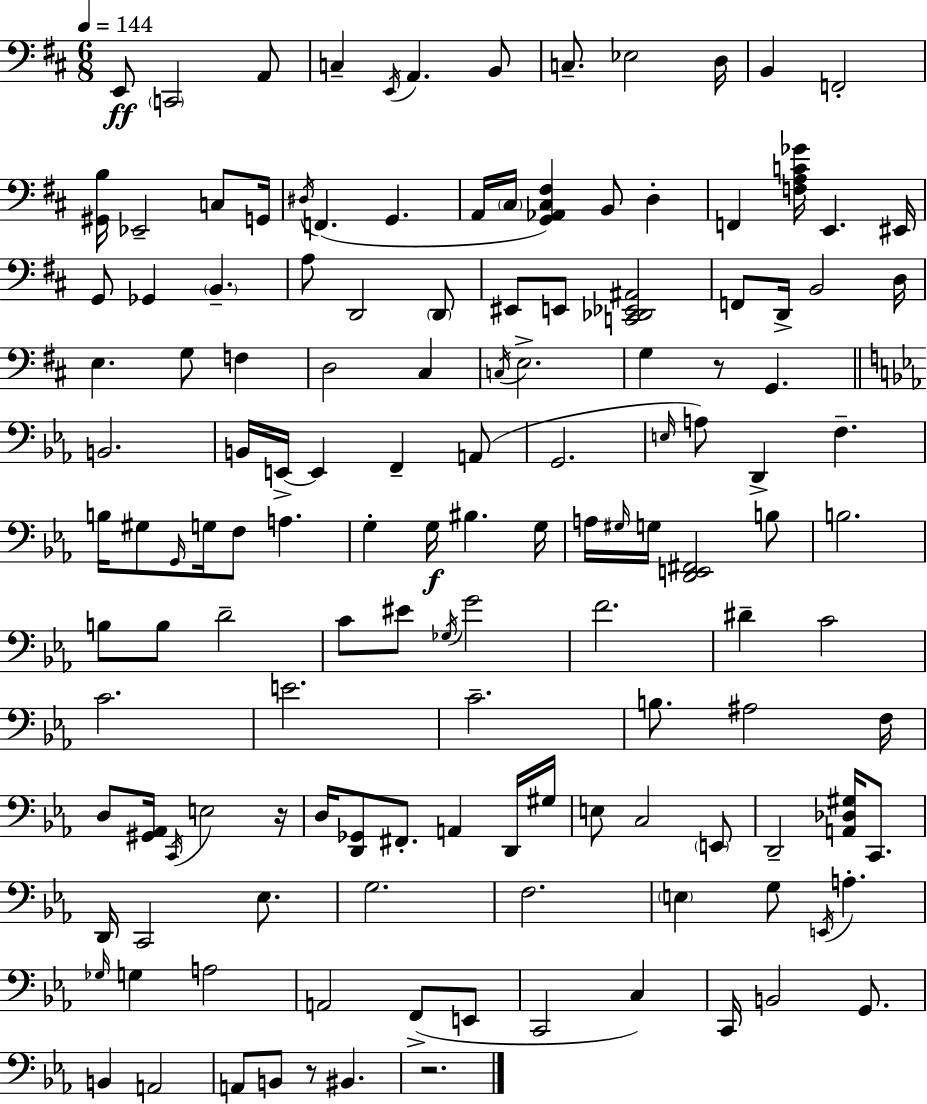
{
  \clef bass
  \numericTimeSignature
  \time 6/8
  \key d \major
  \tempo 4 = 144
  e,8\ff \parenthesize c,2 a,8 | c4-- \acciaccatura { e,16 } a,4. b,8 | c8.-- ees2 d16 | b,4 f,2-. | \break <gis, b>16 ees,2-- c8 g,16 | \acciaccatura { dis16 } f,4.( g,4. | a,16 \parenthesize cis16 <g, aes, cis fis>4) b,8 d4-. | f,4 <f a c' ges'>16 e,4. eis,16 | \break g,8 ges,4 \parenthesize b,4.-- | a8 d,2 \parenthesize d,8 | eis,8 e,8 <c, des, ees, ais,>2 | f,8 d,16-> b,2 d16 | \break e4. g8 f4 | d2 cis4 | \acciaccatura { c16 } e2.-> | g4 r8 g,4. | \break \bar "||" \break \key ees \major b,2. | b,16 e,16->~ e,4 f,4-- a,8( | g,2. | \grace { e16 }) a8 d,4-> f4.-- | \break b16 gis8 \grace { g,16 } g16 f8 a4. | g4-. g16\f bis4. g16 | a16 \grace { gis16 } g16 <d, e, fis,>2 b8 | b2. | \break b8 b8 d'2-- | c'8 eis'8 \acciaccatura { ges16 } g'2 | f'2. | dis'4-- c'2 | \break c'2. | e'2. | c'2.-- | b8. ais2 f16 | \break d8 <gis, aes,>16 \acciaccatura { c,16 } e2 r16 | d16 <d, ges,>8 fis,8.-. a,4 d,16 gis16 | e8 c2 \parenthesize e,8 | d,2-- <a, des gis>16 c,8. | \break d,16 c,2 ees8. | g2. | f2. | \parenthesize e4 g8 \acciaccatura { e,16 } a4.-. | \break \grace { ges16 } g4 a2 | a,2 f,8->( e,8 | c,2 c4) | c,16 b,2 g,8. | \break b,4 a,2 | a,8 b,8 r8 bis,4. | r2. | \bar "|."
}